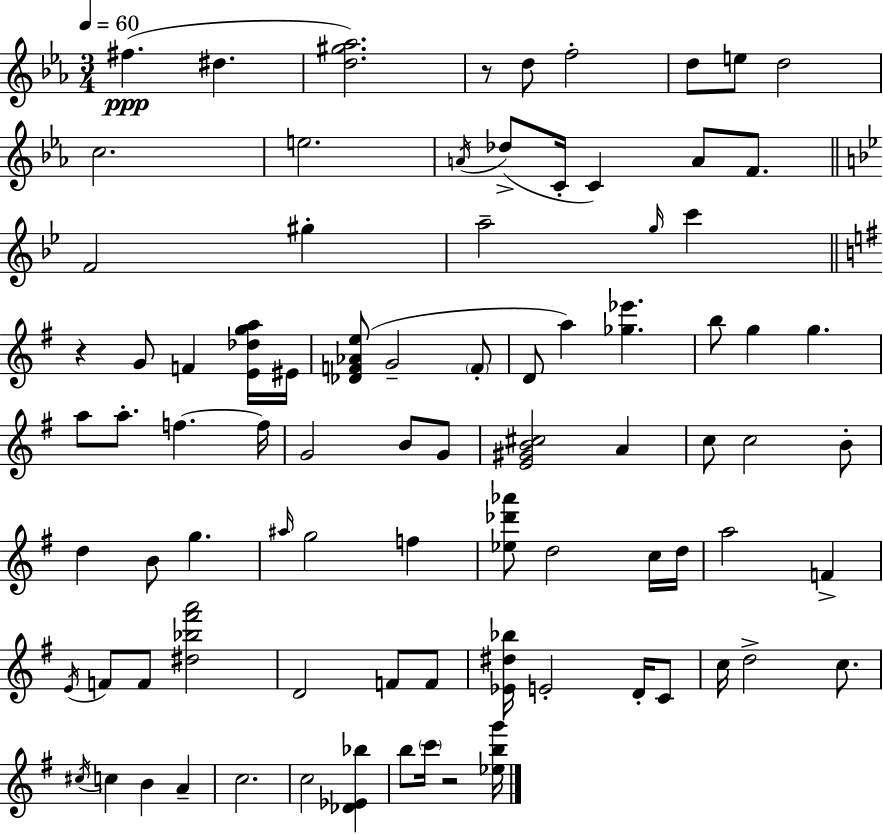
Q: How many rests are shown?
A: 3